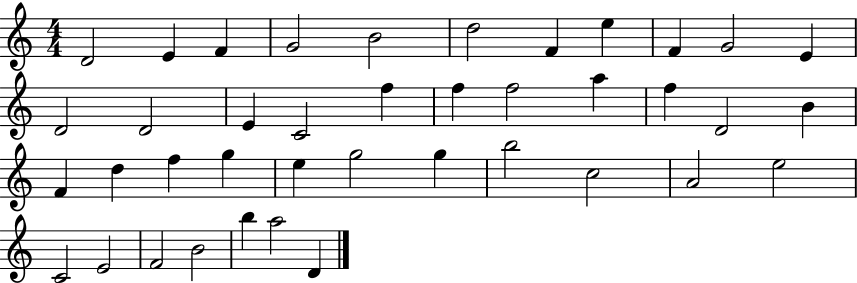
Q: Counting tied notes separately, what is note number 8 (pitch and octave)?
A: E5